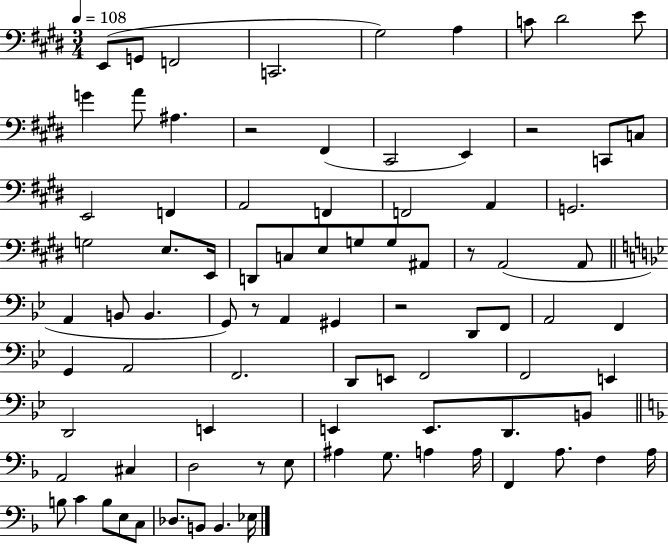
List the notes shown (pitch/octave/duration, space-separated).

E2/e G2/e F2/h C2/h. G#3/h A3/q C4/e D#4/h E4/e G4/q A4/e A#3/q. R/h F#2/q C#2/h E2/q R/h C2/e C3/e E2/h F2/q A2/h F2/q F2/h A2/q G2/h. G3/h E3/e. E2/s D2/e C3/e E3/e G3/e G3/e A#2/e R/e A2/h A2/e A2/q B2/e B2/q. G2/e R/e A2/q G#2/q R/h D2/e F2/e A2/h F2/q G2/q A2/h F2/h. D2/e E2/e F2/h F2/h E2/q D2/h E2/q E2/q E2/e. D2/e. B2/e A2/h C#3/q D3/h R/e E3/e A#3/q G3/e. A3/q A3/s F2/q A3/e. F3/q A3/s B3/e C4/q B3/e E3/e C3/e Db3/e. B2/e B2/q. Eb3/s